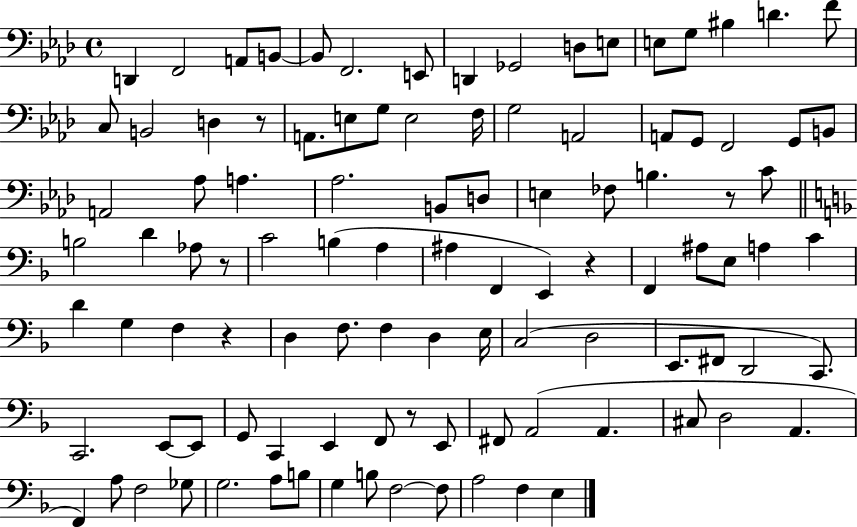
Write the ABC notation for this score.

X:1
T:
M:C
L:1/8
K:Ab clef=bass
=D,,2 F,,4 =A,, =B,,- | =B,, F,,6 =E,, | =D,,2 _G,,4 =D, =E, | =E, G, ^B,2 =D3 F |
C, =B,,4 =D,2 z | =A,,3/2 =E, G, =E,4 F,/2 | G,4 =A,,4 | =A,, G,, F,,4 G,, =B,, |
=A,,4 _A, =A,3 | A,6 =B,, =D, | =E,2 _F, =B,3 z C ||
K:F clef=bass
=B,4 D2 _A, z | C4 (=B,2 A,2 | ^A,2 F,,2 E,,2) z2 | F,,2 ^A, E, =A,2 C2 |
D2 G,2 F,2 z2 | D,2 F,3/2 F,2 D,2 E,/2 | (C,4 D,4 | E,,3/2 ^F,, D,,4 C,,3/2) |
C,,6 E,,- E,, | G,, C,,2 E,,2 F,, z E,, | ^F,, (A,,4 A,,3 | ^C, D,4 A,,3 |
F,,2) A, F,4 _G, | G,6 A, =B, | G,2 =B, F,4- F, | A,4 F,2 E,2 |]